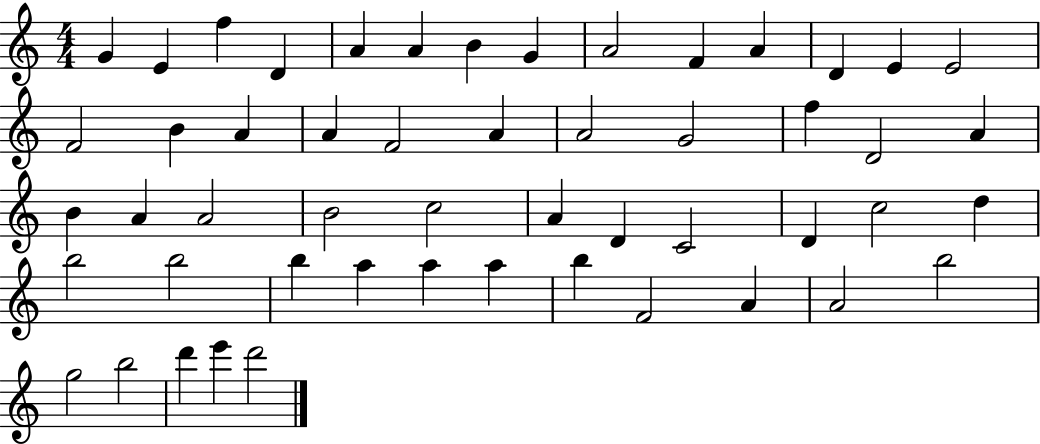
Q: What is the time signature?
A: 4/4